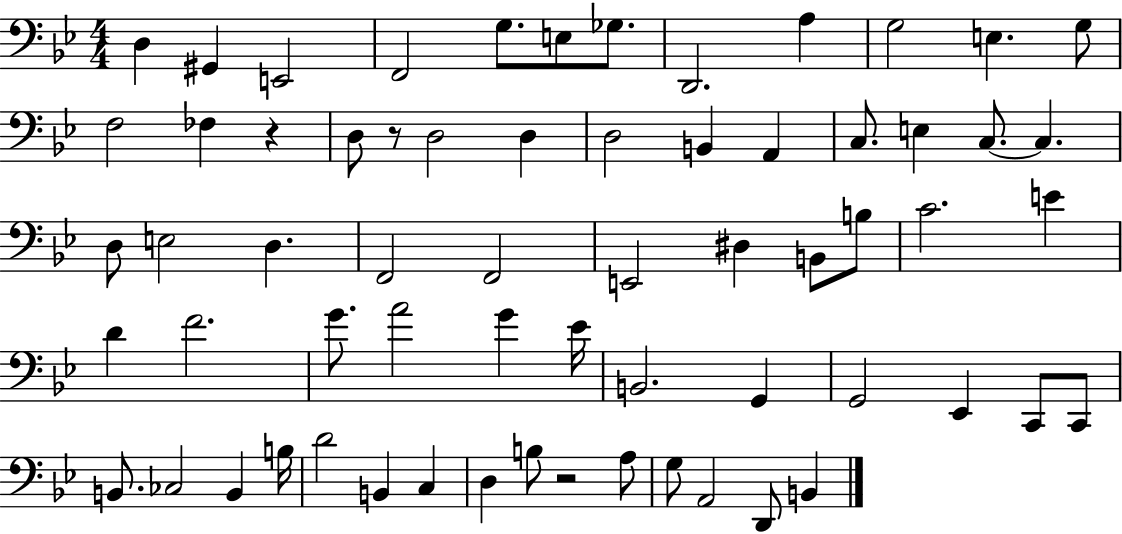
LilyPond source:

{
  \clef bass
  \numericTimeSignature
  \time 4/4
  \key bes \major
  d4 gis,4 e,2 | f,2 g8. e8 ges8. | d,2. a4 | g2 e4. g8 | \break f2 fes4 r4 | d8 r8 d2 d4 | d2 b,4 a,4 | c8. e4 c8.~ c4. | \break d8 e2 d4. | f,2 f,2 | e,2 dis4 b,8 b8 | c'2. e'4 | \break d'4 f'2. | g'8. a'2 g'4 ees'16 | b,2. g,4 | g,2 ees,4 c,8 c,8 | \break b,8. ces2 b,4 b16 | d'2 b,4 c4 | d4 b8 r2 a8 | g8 a,2 d,8 b,4 | \break \bar "|."
}